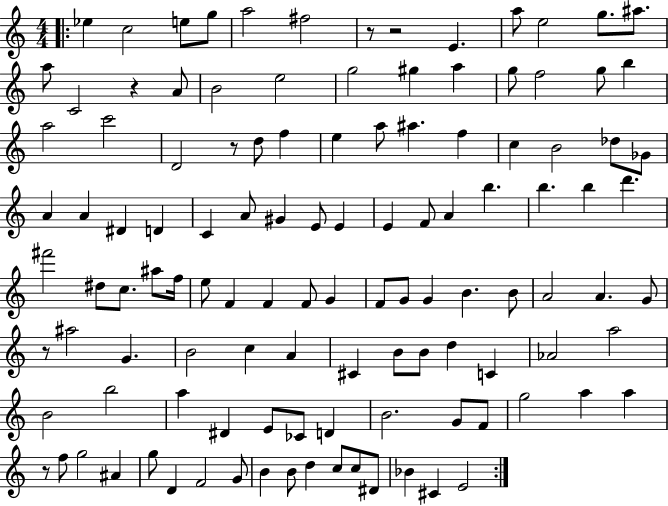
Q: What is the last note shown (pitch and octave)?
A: E4